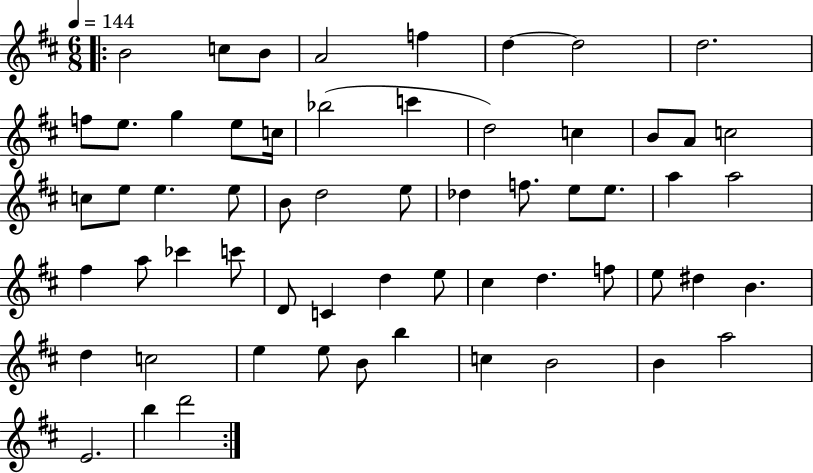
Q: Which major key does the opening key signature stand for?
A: D major